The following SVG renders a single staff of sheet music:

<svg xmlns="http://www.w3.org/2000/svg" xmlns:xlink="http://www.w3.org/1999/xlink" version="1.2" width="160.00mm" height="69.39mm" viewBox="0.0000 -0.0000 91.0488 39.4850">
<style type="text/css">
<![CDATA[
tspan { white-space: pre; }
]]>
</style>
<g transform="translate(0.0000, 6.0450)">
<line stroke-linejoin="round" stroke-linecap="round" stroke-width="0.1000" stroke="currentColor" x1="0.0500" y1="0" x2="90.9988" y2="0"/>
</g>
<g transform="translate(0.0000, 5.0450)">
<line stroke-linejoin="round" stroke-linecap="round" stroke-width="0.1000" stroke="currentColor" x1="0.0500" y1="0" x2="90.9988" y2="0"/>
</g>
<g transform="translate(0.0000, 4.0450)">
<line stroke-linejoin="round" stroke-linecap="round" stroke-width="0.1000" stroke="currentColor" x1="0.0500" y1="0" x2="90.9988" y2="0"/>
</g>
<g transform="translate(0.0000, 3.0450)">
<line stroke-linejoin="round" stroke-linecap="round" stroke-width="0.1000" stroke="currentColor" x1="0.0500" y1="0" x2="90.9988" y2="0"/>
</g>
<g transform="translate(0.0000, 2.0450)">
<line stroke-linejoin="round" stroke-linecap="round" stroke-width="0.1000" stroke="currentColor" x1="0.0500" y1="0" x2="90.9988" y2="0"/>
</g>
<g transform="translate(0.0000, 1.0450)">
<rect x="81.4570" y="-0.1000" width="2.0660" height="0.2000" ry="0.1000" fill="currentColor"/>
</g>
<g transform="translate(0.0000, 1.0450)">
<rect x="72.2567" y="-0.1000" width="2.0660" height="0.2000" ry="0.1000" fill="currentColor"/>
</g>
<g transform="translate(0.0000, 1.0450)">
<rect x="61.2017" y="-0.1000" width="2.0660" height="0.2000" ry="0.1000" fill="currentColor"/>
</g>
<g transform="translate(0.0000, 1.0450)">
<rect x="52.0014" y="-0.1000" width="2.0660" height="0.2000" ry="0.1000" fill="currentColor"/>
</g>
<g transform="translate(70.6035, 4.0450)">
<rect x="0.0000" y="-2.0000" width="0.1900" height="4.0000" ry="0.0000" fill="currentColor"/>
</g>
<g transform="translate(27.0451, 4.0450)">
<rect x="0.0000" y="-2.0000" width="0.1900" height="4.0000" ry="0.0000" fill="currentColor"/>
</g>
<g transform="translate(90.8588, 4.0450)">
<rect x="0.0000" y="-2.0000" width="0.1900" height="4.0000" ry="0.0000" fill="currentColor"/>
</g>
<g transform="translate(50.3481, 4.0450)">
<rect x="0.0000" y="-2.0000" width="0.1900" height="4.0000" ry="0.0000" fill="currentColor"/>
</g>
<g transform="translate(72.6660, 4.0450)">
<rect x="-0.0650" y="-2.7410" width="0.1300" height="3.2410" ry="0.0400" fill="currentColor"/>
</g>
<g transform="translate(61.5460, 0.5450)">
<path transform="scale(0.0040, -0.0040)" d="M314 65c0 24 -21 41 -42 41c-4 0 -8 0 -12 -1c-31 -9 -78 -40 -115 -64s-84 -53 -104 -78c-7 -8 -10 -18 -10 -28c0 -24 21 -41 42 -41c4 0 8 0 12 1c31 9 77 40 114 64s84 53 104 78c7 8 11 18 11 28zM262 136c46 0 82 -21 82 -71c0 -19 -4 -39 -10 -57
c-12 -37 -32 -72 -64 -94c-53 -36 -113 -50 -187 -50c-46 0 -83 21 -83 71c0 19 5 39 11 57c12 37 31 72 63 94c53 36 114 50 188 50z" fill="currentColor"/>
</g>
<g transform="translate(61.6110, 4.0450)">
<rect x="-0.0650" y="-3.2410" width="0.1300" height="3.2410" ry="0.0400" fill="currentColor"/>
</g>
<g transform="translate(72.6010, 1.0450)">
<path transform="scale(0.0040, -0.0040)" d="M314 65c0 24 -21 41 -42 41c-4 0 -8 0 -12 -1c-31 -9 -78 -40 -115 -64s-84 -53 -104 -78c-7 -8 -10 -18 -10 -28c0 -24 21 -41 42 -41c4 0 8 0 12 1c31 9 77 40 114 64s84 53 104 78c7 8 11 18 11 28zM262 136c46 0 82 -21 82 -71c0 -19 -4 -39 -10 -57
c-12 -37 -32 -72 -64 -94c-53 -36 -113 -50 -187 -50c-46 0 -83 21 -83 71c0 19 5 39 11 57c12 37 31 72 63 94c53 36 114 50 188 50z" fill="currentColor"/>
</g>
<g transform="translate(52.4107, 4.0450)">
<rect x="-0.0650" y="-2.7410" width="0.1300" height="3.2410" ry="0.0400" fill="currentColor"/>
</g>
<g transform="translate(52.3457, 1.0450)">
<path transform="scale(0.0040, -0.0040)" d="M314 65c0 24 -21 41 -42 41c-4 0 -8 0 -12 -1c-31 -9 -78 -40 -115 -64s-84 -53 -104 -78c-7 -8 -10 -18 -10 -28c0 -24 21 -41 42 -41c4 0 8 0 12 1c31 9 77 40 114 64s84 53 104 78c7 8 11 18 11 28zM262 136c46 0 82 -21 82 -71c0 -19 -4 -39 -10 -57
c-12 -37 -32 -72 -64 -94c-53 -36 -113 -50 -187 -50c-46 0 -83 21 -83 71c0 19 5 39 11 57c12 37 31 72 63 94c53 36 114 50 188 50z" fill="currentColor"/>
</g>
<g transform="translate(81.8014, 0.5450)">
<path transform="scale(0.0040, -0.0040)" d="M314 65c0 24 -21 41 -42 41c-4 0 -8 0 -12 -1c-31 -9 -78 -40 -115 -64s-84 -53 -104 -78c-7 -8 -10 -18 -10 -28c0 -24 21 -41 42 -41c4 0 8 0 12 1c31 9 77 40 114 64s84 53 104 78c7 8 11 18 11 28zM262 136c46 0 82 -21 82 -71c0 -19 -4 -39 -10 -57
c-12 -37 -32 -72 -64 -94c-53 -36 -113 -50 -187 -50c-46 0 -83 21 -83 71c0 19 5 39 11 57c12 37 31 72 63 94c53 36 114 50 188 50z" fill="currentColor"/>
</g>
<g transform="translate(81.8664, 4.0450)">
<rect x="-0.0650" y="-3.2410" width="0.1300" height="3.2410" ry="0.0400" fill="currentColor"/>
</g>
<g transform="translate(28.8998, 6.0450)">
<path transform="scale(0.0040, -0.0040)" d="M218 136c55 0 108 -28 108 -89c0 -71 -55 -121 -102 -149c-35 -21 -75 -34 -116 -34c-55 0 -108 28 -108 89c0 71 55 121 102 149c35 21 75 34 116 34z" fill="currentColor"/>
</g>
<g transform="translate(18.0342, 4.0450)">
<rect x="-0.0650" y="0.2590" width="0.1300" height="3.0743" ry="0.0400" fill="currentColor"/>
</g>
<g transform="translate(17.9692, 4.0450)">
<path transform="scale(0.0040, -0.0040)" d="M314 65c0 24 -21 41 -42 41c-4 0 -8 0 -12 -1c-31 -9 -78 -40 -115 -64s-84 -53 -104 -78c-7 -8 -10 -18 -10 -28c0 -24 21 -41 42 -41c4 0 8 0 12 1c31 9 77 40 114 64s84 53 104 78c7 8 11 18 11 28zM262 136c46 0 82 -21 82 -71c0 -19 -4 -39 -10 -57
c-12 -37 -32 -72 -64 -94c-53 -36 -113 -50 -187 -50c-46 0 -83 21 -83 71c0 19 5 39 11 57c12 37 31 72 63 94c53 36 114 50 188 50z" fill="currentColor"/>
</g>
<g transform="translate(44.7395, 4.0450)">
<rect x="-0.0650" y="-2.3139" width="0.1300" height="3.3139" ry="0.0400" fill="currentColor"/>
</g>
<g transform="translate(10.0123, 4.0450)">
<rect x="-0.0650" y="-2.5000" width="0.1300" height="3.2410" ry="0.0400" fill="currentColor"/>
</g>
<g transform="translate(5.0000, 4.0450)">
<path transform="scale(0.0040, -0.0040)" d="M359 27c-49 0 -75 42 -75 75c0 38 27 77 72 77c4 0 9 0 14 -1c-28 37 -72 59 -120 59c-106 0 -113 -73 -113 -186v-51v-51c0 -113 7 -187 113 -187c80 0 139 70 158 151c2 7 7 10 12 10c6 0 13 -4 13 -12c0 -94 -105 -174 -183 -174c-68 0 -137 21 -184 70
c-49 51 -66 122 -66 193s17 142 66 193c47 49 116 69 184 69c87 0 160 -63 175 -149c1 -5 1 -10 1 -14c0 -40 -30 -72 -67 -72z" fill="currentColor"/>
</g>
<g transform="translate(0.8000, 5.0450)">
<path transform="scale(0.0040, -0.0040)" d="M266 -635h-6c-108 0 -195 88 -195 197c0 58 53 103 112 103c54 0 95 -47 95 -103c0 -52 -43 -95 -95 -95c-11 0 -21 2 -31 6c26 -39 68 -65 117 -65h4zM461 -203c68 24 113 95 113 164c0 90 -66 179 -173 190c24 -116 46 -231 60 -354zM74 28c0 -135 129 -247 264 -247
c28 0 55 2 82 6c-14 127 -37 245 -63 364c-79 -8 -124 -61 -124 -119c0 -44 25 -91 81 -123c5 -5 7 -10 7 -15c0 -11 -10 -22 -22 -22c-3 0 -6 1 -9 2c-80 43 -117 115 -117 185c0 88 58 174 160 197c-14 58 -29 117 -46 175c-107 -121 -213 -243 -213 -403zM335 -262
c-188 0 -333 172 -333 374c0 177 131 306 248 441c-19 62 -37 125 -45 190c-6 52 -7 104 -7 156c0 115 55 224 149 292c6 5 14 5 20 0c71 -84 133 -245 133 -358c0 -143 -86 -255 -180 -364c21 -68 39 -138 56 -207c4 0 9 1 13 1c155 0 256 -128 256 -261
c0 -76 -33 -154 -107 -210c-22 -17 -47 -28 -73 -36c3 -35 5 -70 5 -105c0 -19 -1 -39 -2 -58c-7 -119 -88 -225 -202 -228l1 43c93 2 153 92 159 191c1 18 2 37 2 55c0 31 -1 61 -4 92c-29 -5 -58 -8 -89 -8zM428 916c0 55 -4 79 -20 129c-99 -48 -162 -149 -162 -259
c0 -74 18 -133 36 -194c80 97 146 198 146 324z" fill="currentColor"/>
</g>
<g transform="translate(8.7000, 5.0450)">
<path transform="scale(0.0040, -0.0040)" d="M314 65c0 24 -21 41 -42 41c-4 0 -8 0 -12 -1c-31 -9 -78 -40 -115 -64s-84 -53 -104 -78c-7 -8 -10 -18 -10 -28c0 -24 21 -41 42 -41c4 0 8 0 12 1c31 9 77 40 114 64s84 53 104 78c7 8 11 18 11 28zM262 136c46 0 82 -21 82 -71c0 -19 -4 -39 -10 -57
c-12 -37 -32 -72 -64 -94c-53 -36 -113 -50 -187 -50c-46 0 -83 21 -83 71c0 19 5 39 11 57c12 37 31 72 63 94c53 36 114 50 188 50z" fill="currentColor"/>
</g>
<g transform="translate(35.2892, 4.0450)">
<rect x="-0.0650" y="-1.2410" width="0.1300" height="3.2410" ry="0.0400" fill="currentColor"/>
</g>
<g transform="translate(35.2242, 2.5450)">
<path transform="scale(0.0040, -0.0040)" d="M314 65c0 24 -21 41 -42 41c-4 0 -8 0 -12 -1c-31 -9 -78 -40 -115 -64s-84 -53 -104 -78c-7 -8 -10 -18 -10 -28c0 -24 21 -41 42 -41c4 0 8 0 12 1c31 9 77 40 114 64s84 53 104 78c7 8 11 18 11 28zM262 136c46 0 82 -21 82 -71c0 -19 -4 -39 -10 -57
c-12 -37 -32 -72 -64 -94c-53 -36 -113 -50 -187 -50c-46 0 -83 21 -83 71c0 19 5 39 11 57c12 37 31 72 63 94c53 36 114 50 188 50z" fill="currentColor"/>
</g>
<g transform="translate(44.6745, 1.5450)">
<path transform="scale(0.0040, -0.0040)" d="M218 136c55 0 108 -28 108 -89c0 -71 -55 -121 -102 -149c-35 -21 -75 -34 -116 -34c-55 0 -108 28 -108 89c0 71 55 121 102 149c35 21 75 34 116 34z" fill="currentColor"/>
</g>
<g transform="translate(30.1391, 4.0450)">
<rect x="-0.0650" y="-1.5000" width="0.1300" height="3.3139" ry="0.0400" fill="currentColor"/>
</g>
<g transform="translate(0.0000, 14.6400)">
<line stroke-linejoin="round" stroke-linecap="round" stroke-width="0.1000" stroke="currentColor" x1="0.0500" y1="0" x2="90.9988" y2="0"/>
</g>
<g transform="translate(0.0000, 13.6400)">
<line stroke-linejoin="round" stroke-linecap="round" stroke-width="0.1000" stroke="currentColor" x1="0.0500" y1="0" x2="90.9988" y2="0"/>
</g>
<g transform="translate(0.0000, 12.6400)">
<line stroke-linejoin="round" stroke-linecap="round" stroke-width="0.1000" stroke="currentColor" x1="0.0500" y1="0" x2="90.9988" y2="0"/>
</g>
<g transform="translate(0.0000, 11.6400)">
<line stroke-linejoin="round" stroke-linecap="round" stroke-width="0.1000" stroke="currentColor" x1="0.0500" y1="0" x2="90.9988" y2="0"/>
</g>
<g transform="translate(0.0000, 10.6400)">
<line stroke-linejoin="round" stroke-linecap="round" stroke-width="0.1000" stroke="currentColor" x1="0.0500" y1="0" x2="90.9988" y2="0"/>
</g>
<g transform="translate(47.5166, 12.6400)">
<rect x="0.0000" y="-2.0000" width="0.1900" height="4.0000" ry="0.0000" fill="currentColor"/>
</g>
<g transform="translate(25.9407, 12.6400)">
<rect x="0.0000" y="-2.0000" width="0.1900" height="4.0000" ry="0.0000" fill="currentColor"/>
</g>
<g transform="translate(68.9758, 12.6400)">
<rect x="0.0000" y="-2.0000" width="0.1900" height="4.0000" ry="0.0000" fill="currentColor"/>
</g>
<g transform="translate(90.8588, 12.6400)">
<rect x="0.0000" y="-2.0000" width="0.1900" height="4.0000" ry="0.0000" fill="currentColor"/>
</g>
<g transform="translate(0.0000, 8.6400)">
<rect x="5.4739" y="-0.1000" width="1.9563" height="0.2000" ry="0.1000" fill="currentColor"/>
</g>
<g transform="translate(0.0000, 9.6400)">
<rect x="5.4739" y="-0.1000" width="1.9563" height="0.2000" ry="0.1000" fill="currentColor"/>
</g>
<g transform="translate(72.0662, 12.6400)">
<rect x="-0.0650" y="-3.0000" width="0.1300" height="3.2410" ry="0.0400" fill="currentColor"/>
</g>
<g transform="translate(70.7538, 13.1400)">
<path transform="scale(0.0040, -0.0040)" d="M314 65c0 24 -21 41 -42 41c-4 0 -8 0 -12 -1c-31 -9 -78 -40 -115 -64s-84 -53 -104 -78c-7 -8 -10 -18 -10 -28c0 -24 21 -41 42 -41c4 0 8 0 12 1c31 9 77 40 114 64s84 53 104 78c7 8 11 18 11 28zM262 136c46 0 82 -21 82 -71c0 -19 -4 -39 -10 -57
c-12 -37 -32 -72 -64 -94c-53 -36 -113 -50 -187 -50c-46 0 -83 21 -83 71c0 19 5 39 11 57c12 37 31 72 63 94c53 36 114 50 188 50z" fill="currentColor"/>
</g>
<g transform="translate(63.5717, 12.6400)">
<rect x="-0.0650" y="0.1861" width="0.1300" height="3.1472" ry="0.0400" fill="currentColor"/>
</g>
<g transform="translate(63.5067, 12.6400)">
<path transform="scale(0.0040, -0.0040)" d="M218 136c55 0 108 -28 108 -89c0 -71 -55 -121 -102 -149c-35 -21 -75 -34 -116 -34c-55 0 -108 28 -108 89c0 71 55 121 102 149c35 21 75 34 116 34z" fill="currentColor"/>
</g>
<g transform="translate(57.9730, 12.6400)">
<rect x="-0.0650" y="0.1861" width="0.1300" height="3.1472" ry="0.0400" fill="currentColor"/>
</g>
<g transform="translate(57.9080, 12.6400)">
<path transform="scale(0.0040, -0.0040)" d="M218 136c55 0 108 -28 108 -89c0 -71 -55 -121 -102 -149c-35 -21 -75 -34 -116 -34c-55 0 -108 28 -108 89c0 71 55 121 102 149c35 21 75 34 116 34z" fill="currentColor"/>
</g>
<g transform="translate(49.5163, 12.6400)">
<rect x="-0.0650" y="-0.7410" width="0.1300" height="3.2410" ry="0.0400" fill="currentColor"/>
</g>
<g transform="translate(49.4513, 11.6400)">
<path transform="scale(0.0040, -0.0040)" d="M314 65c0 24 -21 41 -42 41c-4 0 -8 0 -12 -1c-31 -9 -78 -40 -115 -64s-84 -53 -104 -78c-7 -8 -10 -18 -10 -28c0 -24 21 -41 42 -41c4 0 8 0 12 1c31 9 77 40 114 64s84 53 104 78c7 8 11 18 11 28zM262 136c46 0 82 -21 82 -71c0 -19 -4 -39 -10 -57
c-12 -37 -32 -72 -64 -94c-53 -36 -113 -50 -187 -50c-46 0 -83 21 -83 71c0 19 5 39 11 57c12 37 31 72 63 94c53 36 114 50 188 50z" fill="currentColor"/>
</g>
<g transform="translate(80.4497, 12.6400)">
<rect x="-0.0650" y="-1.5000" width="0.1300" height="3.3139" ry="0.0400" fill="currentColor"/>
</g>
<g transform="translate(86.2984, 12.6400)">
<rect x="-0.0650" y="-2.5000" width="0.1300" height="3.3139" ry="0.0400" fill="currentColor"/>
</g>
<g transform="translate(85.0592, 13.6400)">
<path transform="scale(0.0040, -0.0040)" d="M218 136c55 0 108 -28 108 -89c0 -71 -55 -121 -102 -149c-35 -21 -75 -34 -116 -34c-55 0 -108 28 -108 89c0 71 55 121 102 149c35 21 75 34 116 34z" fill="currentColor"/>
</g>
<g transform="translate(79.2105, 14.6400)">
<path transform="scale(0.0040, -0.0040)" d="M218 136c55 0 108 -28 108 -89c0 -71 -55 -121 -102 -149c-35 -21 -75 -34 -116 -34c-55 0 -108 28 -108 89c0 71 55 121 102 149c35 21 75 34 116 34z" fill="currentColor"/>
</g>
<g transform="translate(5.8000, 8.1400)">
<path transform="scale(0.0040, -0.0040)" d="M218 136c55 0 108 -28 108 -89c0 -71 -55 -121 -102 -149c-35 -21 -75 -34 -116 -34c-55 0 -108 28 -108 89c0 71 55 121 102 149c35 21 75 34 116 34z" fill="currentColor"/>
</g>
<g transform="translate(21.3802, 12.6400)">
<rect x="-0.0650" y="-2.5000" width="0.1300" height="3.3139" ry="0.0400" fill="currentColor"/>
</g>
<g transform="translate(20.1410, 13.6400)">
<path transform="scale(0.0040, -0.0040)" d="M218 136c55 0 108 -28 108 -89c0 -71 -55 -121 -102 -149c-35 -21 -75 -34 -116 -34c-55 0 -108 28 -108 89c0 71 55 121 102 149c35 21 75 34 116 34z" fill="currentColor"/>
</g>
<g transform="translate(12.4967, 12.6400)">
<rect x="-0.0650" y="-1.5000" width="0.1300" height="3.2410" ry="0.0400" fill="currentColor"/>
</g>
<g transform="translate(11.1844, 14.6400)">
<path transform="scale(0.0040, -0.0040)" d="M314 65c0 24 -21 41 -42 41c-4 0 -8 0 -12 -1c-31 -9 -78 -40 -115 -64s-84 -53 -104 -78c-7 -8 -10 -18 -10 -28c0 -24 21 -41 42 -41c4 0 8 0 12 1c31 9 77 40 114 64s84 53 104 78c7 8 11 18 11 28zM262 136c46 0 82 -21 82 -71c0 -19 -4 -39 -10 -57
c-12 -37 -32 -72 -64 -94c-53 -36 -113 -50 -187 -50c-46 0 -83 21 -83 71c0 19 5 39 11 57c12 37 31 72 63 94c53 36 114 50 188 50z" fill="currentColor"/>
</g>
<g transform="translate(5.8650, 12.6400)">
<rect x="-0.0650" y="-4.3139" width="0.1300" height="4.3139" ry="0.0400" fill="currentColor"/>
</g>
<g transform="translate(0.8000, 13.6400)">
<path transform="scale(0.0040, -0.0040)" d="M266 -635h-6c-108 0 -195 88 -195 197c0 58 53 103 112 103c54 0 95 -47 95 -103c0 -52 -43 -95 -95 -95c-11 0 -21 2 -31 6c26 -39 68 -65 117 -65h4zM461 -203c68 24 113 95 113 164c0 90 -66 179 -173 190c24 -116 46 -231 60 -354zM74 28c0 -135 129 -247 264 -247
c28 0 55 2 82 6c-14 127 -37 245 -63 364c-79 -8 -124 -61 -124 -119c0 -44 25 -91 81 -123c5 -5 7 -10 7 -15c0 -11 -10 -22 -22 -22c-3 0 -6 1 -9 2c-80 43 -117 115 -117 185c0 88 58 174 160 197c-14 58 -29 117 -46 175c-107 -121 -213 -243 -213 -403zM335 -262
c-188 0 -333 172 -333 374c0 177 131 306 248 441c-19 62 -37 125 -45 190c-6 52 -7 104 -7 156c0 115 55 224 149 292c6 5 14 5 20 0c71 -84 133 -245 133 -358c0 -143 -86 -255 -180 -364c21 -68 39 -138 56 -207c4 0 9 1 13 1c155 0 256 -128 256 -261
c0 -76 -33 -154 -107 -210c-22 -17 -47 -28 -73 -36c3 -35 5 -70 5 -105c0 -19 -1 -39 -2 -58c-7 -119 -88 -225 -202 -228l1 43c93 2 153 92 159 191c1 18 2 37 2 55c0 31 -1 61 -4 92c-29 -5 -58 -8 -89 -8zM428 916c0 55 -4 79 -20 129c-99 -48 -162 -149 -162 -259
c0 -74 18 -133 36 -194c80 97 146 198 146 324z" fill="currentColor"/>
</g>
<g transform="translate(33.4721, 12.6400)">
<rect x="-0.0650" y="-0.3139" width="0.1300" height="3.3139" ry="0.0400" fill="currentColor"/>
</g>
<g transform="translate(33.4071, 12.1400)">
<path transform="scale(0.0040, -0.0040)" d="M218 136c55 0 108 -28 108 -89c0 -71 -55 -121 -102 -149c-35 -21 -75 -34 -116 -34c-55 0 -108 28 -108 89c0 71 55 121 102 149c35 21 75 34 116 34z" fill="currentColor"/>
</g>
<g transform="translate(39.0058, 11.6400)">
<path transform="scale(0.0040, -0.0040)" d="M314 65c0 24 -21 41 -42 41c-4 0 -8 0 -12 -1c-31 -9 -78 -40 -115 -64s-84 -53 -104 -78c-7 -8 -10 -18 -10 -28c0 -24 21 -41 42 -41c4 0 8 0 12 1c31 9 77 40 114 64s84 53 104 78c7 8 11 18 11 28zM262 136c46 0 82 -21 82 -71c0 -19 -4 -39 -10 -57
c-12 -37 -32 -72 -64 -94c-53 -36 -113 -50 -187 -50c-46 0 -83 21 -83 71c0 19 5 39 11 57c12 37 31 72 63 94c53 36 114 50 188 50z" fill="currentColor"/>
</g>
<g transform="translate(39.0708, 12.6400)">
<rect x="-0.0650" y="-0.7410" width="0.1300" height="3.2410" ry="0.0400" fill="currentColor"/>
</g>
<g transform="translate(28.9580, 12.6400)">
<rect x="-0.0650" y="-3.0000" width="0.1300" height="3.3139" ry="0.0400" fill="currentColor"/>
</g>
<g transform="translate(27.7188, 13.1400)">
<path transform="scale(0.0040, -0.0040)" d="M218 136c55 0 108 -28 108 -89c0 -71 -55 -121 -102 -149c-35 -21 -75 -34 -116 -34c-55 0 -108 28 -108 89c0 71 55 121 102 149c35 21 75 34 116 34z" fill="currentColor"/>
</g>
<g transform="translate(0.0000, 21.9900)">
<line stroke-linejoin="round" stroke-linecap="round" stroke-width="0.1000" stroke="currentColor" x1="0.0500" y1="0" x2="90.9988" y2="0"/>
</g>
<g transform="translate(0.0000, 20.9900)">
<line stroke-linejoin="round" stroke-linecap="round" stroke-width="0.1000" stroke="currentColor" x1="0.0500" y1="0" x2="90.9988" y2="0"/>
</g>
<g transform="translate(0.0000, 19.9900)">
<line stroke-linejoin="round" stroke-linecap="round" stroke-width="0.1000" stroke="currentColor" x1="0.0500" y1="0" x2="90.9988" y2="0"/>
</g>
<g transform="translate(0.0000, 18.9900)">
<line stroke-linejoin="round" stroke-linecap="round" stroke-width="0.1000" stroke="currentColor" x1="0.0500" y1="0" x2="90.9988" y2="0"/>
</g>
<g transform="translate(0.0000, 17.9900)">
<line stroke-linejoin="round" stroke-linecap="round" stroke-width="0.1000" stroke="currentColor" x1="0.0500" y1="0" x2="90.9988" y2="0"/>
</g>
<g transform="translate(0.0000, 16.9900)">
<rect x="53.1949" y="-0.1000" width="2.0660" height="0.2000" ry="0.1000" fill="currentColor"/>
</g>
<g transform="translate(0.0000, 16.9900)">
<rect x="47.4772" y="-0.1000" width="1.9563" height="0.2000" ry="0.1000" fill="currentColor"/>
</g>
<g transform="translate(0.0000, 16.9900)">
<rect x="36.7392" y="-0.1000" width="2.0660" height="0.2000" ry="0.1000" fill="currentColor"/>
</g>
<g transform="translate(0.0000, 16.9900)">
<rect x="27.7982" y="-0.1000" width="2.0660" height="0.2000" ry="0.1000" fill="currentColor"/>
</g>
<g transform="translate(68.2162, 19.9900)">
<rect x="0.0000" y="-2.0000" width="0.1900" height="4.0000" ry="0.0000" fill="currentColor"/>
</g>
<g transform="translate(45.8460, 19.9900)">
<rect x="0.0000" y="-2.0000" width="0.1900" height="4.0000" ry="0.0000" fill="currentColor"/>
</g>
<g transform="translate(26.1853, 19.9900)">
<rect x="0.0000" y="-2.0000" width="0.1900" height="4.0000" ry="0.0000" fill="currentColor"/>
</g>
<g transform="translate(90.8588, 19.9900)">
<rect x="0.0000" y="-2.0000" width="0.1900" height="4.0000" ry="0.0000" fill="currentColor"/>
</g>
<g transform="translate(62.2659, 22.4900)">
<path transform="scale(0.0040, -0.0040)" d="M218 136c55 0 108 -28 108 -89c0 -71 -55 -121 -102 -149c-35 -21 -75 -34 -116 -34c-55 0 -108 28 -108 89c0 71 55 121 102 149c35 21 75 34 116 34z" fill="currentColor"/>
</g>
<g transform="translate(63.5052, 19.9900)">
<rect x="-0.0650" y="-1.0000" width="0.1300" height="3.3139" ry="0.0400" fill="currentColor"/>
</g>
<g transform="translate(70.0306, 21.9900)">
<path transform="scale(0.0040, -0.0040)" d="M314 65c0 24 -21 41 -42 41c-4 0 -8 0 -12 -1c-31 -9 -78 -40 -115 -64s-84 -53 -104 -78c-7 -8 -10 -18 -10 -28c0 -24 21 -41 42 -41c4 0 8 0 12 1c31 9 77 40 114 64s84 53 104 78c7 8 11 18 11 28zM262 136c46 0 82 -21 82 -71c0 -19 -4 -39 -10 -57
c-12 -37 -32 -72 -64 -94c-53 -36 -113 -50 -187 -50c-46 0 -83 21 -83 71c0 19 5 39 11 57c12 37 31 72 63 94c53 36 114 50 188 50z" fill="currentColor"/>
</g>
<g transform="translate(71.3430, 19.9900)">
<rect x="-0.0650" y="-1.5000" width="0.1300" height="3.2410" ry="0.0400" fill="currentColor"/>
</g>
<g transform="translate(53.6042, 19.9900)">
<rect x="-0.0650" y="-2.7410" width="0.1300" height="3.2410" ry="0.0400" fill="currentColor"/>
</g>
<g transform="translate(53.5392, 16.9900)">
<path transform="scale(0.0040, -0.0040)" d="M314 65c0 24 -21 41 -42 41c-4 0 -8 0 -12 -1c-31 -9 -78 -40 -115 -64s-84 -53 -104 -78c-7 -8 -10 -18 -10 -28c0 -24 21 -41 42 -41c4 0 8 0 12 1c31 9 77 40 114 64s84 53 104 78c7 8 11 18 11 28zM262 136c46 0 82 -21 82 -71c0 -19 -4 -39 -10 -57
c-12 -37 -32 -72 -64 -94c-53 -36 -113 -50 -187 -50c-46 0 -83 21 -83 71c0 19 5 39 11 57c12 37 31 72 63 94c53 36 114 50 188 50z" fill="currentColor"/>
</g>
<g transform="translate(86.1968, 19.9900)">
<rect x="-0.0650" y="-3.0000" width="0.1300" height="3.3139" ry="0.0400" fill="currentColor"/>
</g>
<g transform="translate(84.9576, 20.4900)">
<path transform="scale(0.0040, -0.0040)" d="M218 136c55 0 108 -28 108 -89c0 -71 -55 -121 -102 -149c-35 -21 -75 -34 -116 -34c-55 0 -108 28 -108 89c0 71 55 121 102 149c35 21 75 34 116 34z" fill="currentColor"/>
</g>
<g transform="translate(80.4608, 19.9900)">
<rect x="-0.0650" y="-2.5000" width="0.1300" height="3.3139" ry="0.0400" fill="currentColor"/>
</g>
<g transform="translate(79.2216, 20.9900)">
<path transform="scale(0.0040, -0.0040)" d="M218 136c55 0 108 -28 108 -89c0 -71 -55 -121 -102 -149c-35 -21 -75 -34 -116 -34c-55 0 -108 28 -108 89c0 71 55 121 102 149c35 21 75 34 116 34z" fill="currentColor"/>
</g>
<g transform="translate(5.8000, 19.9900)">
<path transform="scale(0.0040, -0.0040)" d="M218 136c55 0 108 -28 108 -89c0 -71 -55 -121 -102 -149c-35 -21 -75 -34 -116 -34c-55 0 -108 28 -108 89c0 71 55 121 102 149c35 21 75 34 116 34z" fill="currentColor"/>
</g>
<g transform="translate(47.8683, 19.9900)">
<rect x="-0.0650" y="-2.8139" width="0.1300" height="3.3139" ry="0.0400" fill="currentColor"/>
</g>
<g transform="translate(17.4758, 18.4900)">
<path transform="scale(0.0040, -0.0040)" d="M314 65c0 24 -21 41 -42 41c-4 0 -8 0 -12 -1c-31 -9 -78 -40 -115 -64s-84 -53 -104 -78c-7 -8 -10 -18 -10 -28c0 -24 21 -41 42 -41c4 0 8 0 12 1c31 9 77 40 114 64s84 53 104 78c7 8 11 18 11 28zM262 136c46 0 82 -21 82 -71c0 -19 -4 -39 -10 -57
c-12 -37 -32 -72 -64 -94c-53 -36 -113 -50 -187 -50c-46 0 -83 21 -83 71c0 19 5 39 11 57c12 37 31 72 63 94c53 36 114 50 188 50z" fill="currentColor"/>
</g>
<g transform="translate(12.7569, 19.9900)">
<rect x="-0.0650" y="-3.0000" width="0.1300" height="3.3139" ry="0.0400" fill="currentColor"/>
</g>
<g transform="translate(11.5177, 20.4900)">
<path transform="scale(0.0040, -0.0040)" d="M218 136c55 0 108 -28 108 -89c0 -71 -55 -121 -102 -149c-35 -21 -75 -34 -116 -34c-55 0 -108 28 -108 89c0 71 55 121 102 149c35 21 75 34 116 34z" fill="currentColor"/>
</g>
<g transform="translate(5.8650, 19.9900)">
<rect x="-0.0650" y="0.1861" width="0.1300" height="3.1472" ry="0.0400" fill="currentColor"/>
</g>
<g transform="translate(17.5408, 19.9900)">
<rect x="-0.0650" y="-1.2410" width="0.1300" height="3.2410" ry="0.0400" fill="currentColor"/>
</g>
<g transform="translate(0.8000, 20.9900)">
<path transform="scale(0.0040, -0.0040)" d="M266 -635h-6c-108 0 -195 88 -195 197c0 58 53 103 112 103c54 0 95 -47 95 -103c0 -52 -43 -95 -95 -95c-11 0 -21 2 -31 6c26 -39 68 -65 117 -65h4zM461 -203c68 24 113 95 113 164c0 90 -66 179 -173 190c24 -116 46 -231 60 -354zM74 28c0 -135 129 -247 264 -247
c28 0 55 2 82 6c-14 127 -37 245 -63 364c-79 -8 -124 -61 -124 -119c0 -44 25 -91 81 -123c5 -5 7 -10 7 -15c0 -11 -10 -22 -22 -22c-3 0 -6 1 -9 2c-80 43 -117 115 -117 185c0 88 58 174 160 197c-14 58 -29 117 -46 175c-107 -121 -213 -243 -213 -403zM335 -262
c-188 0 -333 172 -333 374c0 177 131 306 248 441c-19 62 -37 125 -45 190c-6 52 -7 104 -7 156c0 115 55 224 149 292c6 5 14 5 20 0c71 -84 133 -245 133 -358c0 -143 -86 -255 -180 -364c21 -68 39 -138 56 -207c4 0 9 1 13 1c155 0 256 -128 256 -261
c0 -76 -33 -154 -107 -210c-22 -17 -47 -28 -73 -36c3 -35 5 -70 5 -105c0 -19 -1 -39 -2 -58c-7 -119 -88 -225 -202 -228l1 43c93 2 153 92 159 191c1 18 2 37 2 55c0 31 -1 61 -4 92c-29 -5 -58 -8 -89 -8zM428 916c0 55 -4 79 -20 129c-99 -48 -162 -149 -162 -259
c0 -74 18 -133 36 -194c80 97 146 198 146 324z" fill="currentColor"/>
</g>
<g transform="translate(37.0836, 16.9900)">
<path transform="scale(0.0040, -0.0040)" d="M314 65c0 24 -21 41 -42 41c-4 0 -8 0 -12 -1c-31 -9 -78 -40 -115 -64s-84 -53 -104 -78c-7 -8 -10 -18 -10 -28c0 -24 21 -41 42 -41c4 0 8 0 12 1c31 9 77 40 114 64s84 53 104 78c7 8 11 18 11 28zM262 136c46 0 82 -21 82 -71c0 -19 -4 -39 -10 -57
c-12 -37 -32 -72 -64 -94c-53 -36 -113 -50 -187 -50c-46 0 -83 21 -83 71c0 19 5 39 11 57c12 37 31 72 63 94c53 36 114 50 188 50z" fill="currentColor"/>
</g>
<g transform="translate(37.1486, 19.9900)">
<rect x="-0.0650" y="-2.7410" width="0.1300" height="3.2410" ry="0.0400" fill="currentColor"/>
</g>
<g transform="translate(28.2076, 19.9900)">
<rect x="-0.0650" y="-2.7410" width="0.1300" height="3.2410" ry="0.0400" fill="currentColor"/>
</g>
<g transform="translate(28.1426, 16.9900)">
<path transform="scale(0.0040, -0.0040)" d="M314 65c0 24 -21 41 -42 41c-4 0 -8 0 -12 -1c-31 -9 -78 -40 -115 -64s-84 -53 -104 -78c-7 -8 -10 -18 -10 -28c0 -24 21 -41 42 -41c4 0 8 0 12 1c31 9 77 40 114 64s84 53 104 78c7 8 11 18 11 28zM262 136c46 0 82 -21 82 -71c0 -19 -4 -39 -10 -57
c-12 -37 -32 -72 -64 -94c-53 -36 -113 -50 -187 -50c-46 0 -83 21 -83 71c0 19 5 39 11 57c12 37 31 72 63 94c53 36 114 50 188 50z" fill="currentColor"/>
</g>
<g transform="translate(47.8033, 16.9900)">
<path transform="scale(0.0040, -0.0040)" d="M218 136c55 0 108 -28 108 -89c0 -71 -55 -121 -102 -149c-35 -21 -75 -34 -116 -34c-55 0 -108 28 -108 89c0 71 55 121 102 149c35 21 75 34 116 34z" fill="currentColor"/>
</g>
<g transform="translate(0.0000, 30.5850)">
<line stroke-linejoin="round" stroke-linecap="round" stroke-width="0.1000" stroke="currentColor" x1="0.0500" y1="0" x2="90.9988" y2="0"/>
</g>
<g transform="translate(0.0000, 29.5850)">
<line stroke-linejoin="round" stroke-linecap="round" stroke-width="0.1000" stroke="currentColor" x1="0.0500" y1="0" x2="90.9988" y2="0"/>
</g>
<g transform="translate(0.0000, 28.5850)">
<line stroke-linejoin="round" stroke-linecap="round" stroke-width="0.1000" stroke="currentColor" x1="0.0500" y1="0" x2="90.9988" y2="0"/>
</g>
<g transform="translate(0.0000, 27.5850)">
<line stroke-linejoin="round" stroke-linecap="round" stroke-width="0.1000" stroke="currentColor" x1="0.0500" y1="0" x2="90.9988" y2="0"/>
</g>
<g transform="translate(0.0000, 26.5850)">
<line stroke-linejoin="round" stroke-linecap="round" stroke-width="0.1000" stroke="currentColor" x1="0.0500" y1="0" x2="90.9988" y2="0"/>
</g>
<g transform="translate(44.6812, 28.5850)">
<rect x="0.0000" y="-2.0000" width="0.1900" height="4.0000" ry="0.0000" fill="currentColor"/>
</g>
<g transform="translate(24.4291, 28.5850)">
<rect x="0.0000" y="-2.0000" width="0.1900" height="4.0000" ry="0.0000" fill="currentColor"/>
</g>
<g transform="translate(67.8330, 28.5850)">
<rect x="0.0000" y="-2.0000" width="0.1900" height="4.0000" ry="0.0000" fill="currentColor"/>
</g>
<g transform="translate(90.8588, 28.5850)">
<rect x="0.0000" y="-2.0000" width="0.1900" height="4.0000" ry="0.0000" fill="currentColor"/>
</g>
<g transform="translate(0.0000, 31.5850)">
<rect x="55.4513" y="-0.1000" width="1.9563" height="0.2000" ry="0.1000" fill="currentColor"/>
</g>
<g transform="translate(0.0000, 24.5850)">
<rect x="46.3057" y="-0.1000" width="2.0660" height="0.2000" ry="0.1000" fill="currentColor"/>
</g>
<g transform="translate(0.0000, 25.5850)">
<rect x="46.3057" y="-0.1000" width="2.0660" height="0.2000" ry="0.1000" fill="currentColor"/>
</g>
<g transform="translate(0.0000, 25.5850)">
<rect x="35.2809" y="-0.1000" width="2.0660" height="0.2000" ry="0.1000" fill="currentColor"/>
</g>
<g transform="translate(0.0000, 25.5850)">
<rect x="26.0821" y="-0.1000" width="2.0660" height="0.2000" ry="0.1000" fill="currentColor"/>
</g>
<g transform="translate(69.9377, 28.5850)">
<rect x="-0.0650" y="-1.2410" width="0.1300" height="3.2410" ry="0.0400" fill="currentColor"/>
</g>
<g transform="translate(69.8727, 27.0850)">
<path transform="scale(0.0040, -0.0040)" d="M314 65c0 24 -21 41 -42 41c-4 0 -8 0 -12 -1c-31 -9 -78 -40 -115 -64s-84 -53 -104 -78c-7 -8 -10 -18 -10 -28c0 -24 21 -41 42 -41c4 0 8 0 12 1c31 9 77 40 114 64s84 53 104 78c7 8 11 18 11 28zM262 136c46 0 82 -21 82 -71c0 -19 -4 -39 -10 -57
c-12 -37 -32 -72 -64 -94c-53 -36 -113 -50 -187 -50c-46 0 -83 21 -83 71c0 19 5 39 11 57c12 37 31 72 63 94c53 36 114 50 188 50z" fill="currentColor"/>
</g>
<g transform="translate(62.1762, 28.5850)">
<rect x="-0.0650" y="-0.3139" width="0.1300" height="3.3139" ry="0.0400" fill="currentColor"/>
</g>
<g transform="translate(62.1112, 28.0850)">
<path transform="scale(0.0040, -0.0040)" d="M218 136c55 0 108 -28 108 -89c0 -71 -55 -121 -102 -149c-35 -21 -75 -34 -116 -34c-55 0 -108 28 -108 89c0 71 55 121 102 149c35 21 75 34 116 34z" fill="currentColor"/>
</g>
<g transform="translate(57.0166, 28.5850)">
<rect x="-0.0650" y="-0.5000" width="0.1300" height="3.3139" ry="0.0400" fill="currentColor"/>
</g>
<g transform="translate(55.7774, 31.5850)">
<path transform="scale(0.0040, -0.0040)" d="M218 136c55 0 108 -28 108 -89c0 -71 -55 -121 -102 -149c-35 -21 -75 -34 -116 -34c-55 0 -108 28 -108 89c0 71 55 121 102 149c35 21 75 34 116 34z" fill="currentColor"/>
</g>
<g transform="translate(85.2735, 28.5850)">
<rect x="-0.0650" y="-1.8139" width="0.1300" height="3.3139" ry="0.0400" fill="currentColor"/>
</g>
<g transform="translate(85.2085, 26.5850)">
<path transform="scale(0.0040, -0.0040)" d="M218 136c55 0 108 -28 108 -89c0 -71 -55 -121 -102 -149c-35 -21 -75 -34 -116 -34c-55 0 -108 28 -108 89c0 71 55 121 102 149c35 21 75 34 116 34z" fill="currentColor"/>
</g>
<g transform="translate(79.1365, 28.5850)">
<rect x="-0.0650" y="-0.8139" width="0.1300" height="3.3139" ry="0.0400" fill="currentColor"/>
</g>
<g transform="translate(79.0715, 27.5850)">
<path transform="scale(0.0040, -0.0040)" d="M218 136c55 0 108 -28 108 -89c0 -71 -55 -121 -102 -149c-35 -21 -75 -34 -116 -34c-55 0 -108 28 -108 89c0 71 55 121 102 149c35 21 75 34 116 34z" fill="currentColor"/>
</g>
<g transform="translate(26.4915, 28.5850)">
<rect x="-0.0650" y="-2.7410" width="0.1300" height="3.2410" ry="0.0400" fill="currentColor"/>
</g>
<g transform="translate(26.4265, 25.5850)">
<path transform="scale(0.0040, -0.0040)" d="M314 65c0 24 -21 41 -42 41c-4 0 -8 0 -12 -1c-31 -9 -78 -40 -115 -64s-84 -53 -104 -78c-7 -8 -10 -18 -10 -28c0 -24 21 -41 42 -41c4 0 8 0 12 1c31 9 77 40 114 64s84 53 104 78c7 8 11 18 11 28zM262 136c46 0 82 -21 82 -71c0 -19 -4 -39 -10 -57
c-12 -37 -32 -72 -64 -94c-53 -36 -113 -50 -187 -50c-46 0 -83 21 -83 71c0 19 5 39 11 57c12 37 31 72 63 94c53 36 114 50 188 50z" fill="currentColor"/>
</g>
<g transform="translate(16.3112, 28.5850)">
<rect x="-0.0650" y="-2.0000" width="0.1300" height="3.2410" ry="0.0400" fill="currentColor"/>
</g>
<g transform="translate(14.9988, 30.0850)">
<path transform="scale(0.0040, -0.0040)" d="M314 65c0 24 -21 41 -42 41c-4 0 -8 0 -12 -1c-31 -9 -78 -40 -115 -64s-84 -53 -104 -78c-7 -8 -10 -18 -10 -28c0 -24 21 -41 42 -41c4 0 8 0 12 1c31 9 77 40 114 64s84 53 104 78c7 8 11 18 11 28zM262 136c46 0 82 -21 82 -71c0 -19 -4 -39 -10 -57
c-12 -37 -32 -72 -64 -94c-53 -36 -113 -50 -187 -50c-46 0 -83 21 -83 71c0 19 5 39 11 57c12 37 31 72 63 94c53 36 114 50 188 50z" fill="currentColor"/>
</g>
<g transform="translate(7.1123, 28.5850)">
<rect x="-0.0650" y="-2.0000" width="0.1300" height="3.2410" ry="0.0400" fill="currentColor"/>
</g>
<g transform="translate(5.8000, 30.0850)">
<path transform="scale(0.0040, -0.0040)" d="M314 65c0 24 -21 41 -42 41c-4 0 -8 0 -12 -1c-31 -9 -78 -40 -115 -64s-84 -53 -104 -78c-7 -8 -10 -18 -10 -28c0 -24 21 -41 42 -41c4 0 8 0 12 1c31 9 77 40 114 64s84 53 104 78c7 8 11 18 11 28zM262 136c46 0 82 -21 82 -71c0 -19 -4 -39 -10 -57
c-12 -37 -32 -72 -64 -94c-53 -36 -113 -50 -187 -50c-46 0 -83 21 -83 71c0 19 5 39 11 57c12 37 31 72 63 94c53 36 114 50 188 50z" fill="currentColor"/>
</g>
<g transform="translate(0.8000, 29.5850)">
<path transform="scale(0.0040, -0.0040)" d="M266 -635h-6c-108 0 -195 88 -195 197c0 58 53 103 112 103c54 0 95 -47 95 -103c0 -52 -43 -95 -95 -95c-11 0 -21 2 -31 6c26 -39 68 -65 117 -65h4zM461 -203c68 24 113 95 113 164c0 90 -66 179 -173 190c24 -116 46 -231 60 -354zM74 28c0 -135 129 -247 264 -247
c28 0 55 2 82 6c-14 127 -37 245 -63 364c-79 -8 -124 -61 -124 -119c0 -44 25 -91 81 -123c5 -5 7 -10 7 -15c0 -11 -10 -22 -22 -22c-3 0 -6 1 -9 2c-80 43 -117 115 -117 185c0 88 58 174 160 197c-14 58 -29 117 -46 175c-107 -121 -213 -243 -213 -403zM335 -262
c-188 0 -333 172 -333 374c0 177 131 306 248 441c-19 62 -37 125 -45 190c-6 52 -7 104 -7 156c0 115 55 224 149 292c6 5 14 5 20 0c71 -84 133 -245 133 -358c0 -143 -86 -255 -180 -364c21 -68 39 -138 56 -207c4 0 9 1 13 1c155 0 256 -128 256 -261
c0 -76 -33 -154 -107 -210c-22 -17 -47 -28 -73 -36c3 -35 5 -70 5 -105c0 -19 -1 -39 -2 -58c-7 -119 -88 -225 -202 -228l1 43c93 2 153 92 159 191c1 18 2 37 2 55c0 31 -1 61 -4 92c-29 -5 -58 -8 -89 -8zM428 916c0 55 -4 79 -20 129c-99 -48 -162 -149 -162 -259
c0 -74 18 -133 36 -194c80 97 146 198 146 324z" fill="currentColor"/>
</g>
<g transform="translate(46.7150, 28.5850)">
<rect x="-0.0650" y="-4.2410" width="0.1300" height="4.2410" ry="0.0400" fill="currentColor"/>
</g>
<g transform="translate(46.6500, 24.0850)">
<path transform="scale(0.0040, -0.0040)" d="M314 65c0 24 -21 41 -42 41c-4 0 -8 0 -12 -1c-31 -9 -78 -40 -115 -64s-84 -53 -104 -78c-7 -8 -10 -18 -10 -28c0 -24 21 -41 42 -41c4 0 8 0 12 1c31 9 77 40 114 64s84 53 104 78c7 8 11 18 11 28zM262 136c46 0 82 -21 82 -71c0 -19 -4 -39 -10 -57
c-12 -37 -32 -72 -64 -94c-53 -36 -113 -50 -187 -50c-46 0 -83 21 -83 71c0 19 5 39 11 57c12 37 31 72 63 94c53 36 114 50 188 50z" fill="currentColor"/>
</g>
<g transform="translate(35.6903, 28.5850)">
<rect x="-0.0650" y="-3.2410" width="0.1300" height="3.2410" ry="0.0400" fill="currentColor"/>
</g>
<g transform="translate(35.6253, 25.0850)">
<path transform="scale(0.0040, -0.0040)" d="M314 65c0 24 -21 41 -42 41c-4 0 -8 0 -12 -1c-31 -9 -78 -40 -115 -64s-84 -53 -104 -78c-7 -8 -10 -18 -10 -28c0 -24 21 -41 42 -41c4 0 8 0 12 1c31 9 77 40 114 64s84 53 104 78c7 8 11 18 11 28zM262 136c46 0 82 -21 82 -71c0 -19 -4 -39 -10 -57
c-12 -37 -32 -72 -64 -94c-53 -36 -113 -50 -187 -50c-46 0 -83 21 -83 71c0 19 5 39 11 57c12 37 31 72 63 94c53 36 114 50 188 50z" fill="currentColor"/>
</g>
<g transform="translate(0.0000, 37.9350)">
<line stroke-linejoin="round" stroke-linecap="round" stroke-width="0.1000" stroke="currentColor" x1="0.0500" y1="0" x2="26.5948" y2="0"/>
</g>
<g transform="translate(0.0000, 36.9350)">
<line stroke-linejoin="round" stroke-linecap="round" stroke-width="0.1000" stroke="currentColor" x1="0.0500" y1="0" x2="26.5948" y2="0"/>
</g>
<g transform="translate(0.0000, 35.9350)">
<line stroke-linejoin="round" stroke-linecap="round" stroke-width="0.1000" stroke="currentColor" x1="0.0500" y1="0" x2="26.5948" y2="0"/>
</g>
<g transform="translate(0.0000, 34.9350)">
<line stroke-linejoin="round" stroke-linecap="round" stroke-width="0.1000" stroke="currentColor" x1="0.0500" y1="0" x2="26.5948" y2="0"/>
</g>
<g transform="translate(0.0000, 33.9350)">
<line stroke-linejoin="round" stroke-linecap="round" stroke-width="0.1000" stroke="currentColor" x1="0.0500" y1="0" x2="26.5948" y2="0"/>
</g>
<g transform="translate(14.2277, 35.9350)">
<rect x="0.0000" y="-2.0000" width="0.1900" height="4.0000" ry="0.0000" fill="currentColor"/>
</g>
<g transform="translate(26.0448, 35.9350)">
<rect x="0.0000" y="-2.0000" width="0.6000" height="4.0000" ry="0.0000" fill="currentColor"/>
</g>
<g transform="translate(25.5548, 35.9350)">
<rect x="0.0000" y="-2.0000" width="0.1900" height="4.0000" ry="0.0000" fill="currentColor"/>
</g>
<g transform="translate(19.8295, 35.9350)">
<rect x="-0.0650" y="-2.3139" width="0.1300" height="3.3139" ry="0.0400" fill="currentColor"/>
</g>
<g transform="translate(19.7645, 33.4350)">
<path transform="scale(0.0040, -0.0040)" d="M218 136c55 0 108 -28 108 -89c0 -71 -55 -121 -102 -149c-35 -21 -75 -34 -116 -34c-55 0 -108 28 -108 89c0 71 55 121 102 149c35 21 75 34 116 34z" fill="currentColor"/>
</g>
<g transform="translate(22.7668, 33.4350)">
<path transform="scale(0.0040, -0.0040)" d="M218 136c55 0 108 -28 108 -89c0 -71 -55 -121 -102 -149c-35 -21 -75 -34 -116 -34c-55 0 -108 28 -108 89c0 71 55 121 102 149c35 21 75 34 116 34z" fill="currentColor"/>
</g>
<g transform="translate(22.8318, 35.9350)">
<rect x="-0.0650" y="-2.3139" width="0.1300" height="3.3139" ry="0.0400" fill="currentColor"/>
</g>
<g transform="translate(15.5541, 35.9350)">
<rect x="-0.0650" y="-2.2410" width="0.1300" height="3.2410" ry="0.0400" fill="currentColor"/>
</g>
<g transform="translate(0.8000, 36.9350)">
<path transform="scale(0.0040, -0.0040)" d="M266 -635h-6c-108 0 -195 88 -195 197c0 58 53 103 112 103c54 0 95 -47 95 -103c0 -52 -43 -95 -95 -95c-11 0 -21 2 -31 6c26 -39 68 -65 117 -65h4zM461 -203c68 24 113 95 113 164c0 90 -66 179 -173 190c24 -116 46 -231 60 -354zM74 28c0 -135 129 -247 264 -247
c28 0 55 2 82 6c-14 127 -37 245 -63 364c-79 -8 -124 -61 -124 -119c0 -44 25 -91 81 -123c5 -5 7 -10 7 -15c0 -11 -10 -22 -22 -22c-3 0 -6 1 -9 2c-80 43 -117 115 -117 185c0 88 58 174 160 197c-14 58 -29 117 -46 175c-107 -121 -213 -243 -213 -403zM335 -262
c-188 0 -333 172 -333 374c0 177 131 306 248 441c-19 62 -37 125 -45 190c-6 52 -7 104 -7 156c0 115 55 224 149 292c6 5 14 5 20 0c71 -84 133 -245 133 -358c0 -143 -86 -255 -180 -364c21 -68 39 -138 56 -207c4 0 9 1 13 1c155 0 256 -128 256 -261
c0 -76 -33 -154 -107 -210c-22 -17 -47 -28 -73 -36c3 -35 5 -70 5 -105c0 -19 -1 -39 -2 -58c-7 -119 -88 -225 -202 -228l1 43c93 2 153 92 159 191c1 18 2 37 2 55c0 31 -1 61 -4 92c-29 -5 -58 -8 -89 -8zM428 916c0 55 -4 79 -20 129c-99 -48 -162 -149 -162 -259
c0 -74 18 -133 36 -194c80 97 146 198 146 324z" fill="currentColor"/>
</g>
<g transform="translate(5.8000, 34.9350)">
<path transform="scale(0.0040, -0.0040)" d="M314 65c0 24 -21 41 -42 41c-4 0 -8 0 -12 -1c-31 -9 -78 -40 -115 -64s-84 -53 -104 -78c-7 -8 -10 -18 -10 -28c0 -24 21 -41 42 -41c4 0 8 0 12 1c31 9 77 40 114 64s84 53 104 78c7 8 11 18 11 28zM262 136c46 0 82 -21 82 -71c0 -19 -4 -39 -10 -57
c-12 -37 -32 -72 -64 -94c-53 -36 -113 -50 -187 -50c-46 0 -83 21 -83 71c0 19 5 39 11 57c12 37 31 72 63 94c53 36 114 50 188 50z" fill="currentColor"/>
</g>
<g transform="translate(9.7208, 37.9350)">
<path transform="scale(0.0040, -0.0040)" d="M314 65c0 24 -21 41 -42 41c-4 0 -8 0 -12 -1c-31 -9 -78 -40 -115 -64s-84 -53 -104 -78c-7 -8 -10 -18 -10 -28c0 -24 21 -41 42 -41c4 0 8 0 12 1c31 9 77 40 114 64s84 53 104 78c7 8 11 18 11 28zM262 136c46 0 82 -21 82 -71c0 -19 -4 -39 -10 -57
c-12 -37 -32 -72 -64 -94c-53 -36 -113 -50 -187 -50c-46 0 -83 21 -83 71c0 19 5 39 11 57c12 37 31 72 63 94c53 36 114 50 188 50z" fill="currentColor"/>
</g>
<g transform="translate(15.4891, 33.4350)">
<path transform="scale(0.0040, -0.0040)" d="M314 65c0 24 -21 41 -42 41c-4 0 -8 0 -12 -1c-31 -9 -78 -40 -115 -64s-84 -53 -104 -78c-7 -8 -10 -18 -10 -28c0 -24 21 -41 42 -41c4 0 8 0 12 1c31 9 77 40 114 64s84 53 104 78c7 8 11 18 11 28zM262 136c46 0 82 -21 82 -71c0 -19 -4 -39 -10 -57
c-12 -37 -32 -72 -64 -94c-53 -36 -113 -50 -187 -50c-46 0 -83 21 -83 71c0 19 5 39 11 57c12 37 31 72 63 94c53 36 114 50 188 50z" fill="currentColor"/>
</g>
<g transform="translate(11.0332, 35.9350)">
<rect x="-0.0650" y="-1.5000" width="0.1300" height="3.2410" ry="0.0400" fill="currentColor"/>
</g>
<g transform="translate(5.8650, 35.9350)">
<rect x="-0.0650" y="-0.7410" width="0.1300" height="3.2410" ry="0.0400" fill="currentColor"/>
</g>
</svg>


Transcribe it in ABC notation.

X:1
T:
M:C
L:1/8
K:C
G4 B4 | E2 e4 g2 | a4 b4 | a4 b4 |
d'2 E4 G2 | A2 c2 d4 | d4 B2 B2 | A4 E2 G2 |
B2 A2 e4 | a4 a4 | a2 a4 D2 | E4 G2 A2 |
F4 F4 | a4 b4 | d'4 C2 c2 | e4 d2 f2 |
d4 E4 | g4 g2 g2 |]